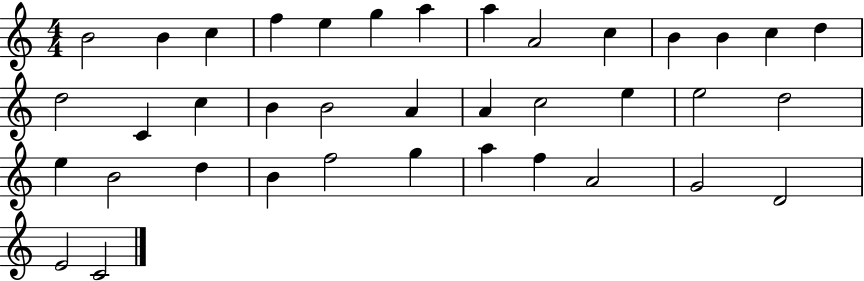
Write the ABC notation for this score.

X:1
T:
M:4/4
L:1/8
K:C
B4 B2 c2 | f2 e2 g2 a2 | a2 A4 c2 | B2 B2 c2 d2 |
d4 C2 c2 | B2 B4 A2 | A2 c4 e2 | e4 d4 |
e2 B4 d2 | B2 f4 g2 | a2 f2 A4 | G4 D4 |
E4 C4 |]